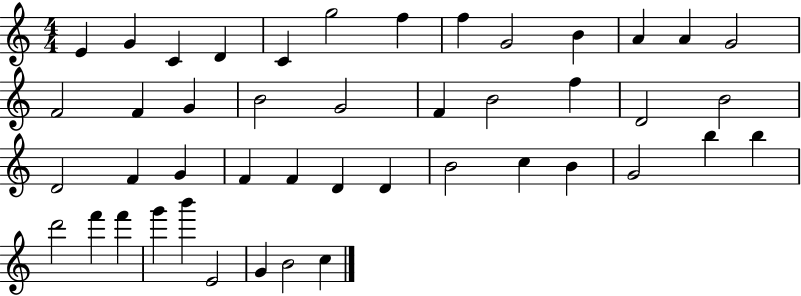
X:1
T:
M:4/4
L:1/8
K:C
E2 G2 C2 D2 | C2 g4 f2 | f2 G4 B2 | A2 A2 G4 |
F4 F2 G2 | B4 G4 | F2 B4 f2 | D4 B4 |
D4 F2 G2 | F2 F2 D2 D2 | B4 c2 B2 | G4 b2 b2 |
d'4 f'2 f'2 | g'2 b'2 E4 | G2 B4 c2 |]